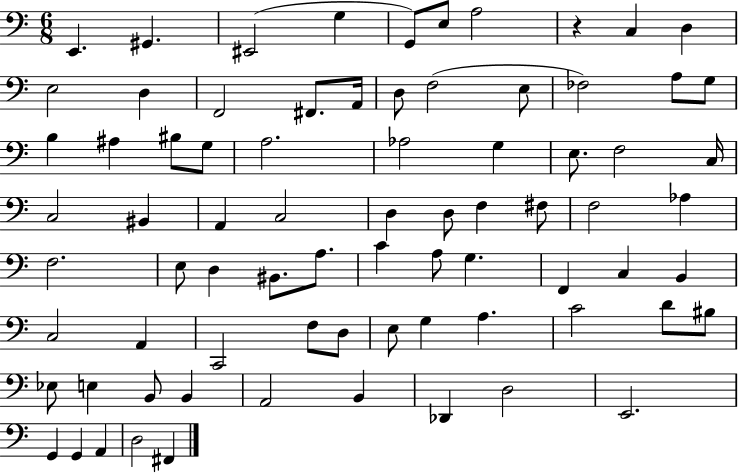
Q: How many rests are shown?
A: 1